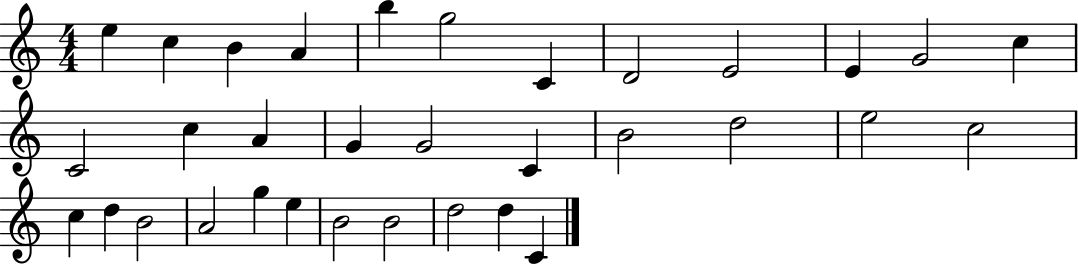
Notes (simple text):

E5/q C5/q B4/q A4/q B5/q G5/h C4/q D4/h E4/h E4/q G4/h C5/q C4/h C5/q A4/q G4/q G4/h C4/q B4/h D5/h E5/h C5/h C5/q D5/q B4/h A4/h G5/q E5/q B4/h B4/h D5/h D5/q C4/q